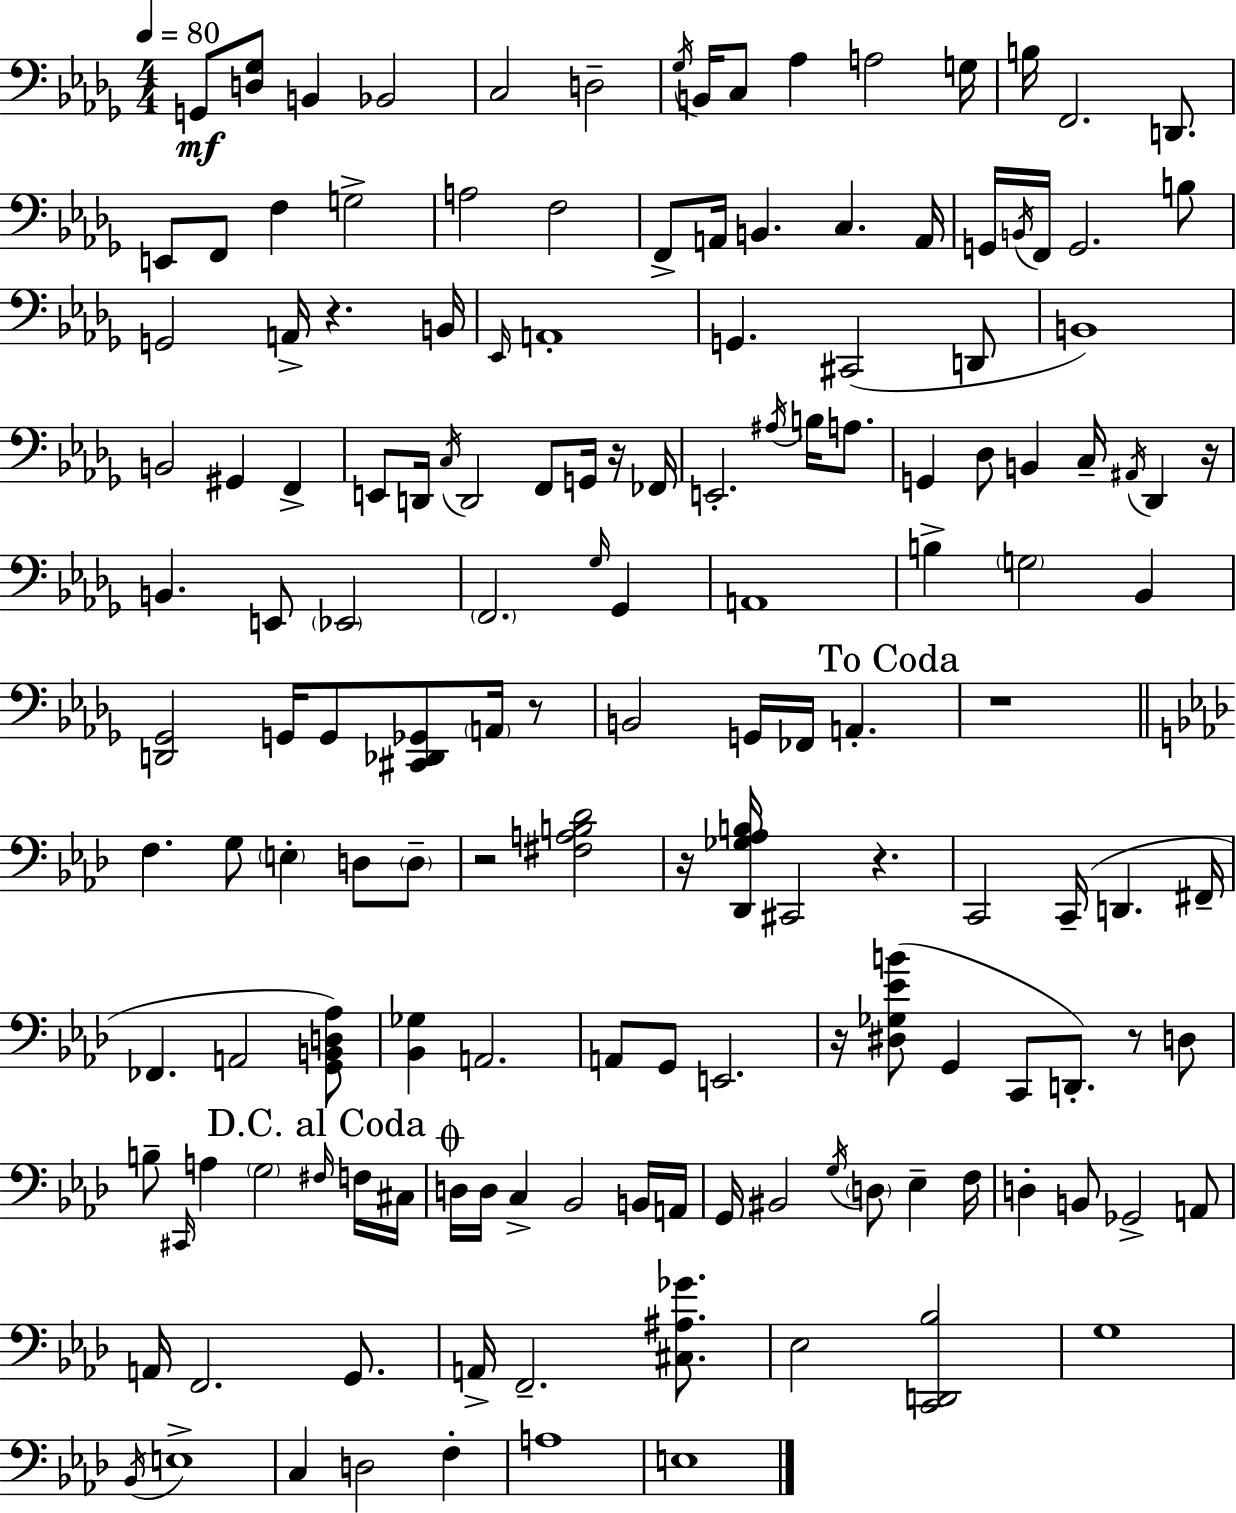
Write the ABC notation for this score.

X:1
T:
M:4/4
L:1/8
Q:1/4=80
K:Bbm clef=bass
!mf!=G,, [=D,_G,] =B,,2 _B,,4 | C,4 !tenuto!=D,4 | {/G,/2} =B,,/2 C, A,2 =A,4 =G,/2 | =B,/2 F,,6 =D,,3/2 |
=E,, F,, F,2 !accent!=G,4 | =A,4 F,4 | !accent!F,, =A,,/2 =B,,3 C,3 =A,,/2 | =G,,/2 {/=B,,/2} F,,/2 =G,,6 =B, |
=G,,4 !accent!=A,,/2 z3 =B,,/2 | {E,,/2} .=A,,8 | =G,,3 (^C,,4 =D,, | =B,,8) |
=B,,4 ^G,,2 !accent!F,,2 | =E,, =D,,/2 {/C,/2} =D,,4 F,, =G,,/2 z/2 _F,,/2 | .=E,,6 {/^A,/2} =B,/2 =A,3/2 | =G,,2 D, =B,,2 !tenuto!C,/2 {/^A,,/2} D,,2 z/2 |
=B,,3 =E,, _E,,4 | F,,6 {G,/2} G,,2 | =A,,8 | !accent!=B,2 =G,4 _B,,2 |
[=D,,G,,]4 =G,,/2 =G,, [^C,,_D,,_G,,] =A,,/2 z | =B,,4 =G,,/2 _F,,/2 .=A,,3 "^To Coda"| z8 ||
K:Fm clef=bass
F,3 G, .=E,2 =D, !tenuto!=D, | z4 [^F,=A,=B,D]4 | z/2 [D,,_G,A,=B,]/2 ^C,,4 z3 | C,,4 (!tenuto!C,,/2 =D,,3 !tenuto!^F,,/2 |
_F,,3 =A,,4 [G,,=B,,=D,_A,]) | [B,,_G,]2 =A,,6 | =A,, G,, =E,,6 | z/2 ([^D,_G,E=B] =G,,2 C,, .=D,,3/2) z =D, |
!tenuto!=B, {^C,,/2} =A,2 G,4 {^F,/2} =F,/2 ^C,/2 "^D.C. al Coda"| !coda!=D,/2 =D,/2 !accent!C,2 B,,4 =B,,/2 =A,,/2 | G,,/2 ^B,,4 {/G,/2} =D, !tenuto!E,2 F,/2 | .=D,2 =B,, !accent!_G,,4 =A,, |
=A,,/2 F,,6 G,,3/2 | !accent!=A,,/2 !tenuto!F,,6 [^C,^A,_G]3/2 | E,4 [C,,=D,,B,]4 | G,8 |
{/B,,/2} !accent!=E,8 | C,2 =D,4 .F,2 | =A,8 | =E,8 |]